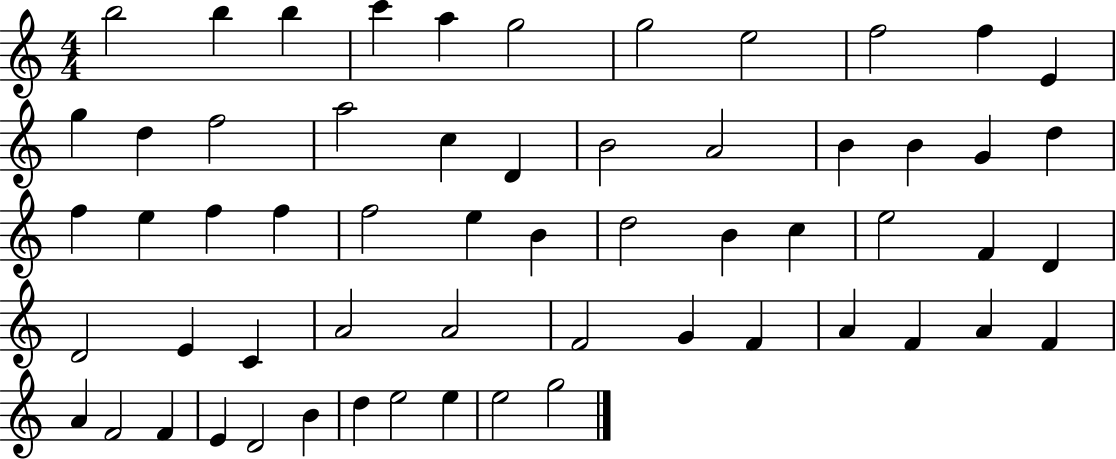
{
  \clef treble
  \numericTimeSignature
  \time 4/4
  \key c \major
  b''2 b''4 b''4 | c'''4 a''4 g''2 | g''2 e''2 | f''2 f''4 e'4 | \break g''4 d''4 f''2 | a''2 c''4 d'4 | b'2 a'2 | b'4 b'4 g'4 d''4 | \break f''4 e''4 f''4 f''4 | f''2 e''4 b'4 | d''2 b'4 c''4 | e''2 f'4 d'4 | \break d'2 e'4 c'4 | a'2 a'2 | f'2 g'4 f'4 | a'4 f'4 a'4 f'4 | \break a'4 f'2 f'4 | e'4 d'2 b'4 | d''4 e''2 e''4 | e''2 g''2 | \break \bar "|."
}